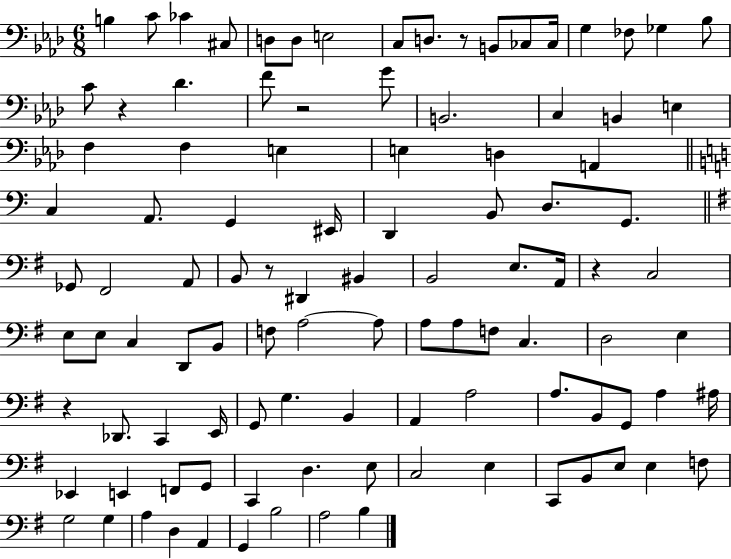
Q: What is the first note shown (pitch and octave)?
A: B3